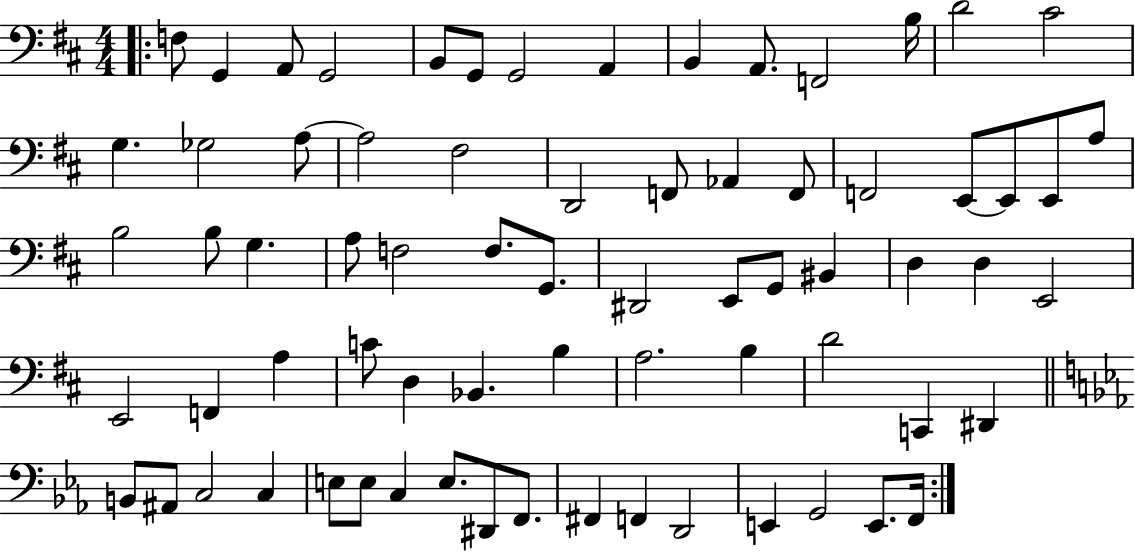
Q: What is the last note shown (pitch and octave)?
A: F2